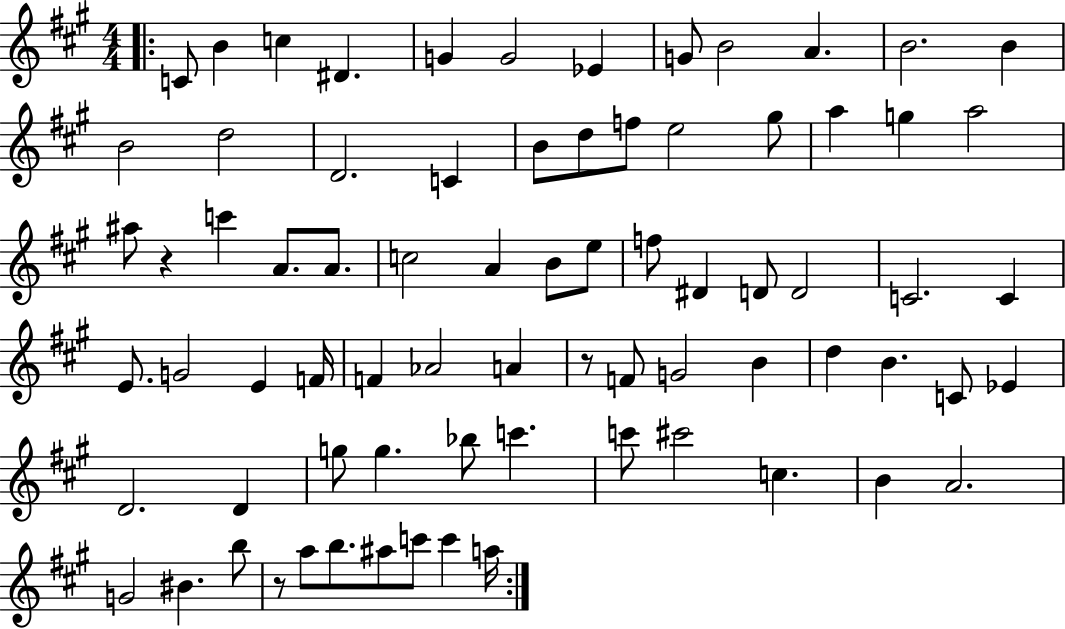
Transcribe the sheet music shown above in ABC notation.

X:1
T:
M:4/4
L:1/8
K:A
|: =C B2 =c2 ^D3 | =G2 =G4 _E2 | =G B4 A3 | B6 B2 |
B4 d4 | D6 =C2 | B d =f e4 g | a2 =g2 a4 |
^a z2 =c'2 =A3/2 =A3/2 | =c4 A2 B e | =f ^D2 =D =D4 | =C6 =C2 |
E3/2 =G4 E2 =F/2 | =F2 _A4 =A2 | z =F =G4 B2 | d2 B3 =C _E2 |
D6 D2 | =g =g3 _b =c'3 | =c' ^c'4 =c3 | B2 A6 |
=G4 ^B3 =b | z a b3/2 ^a =c' =c'2 =a/2 :|